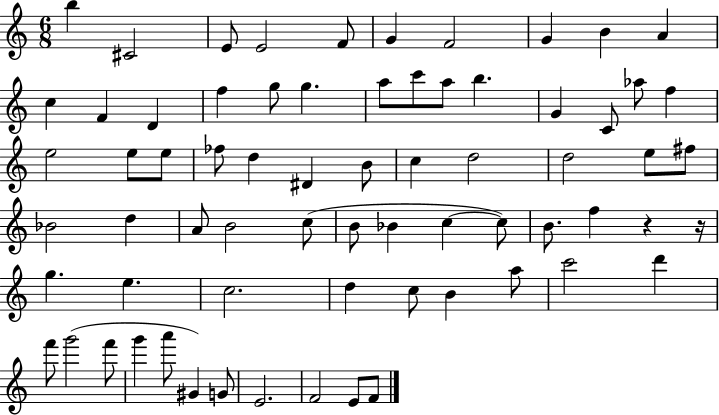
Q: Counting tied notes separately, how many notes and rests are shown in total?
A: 69